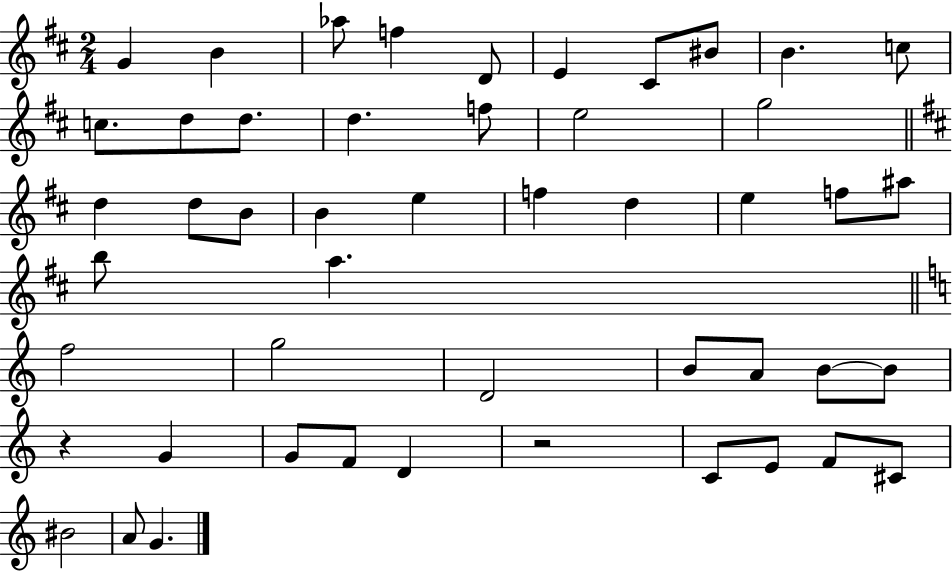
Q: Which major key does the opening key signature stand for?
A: D major